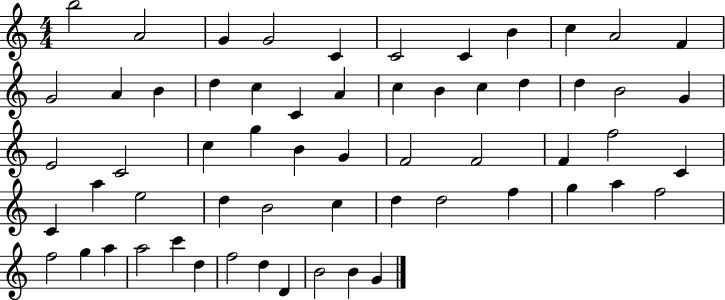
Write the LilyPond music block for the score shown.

{
  \clef treble
  \numericTimeSignature
  \time 4/4
  \key c \major
  b''2 a'2 | g'4 g'2 c'4 | c'2 c'4 b'4 | c''4 a'2 f'4 | \break g'2 a'4 b'4 | d''4 c''4 c'4 a'4 | c''4 b'4 c''4 d''4 | d''4 b'2 g'4 | \break e'2 c'2 | c''4 g''4 b'4 g'4 | f'2 f'2 | f'4 f''2 c'4 | \break c'4 a''4 e''2 | d''4 b'2 c''4 | d''4 d''2 f''4 | g''4 a''4 f''2 | \break f''2 g''4 a''4 | a''2 c'''4 d''4 | f''2 d''4 d'4 | b'2 b'4 g'4 | \break \bar "|."
}